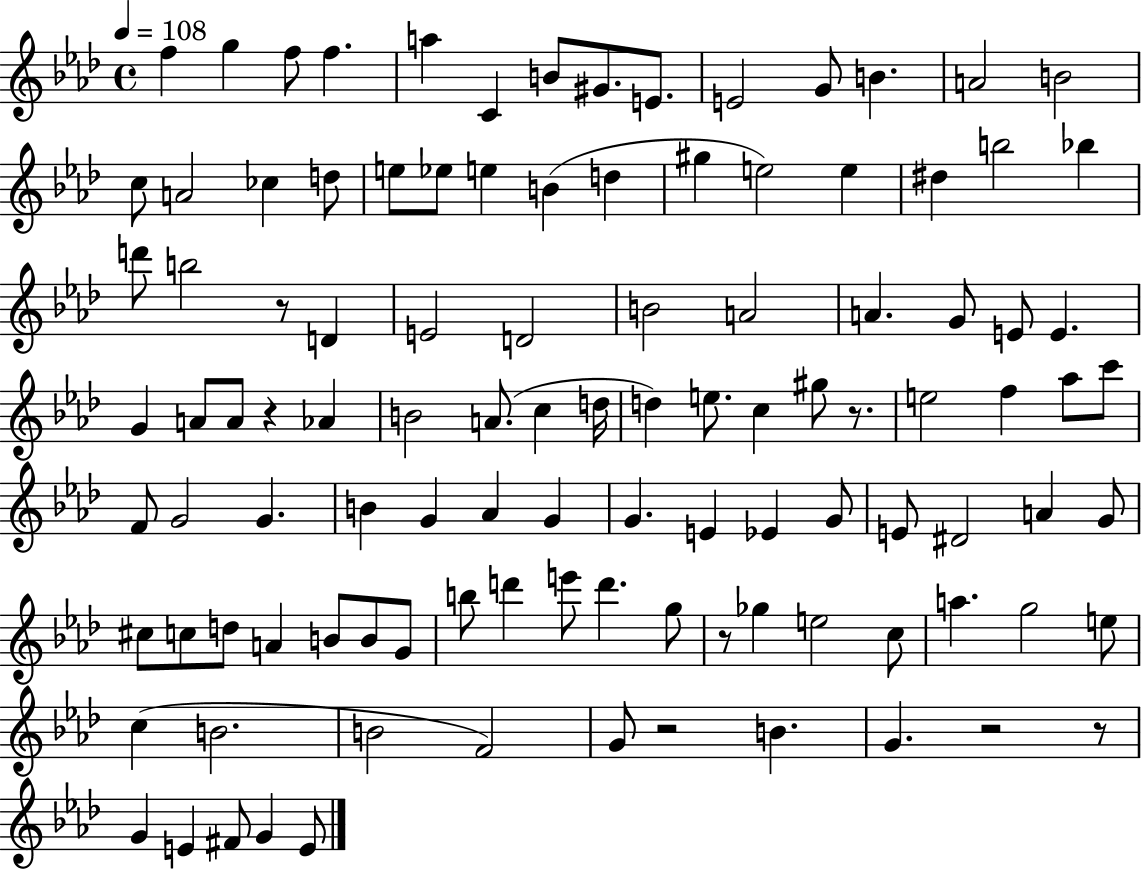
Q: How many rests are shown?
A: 7